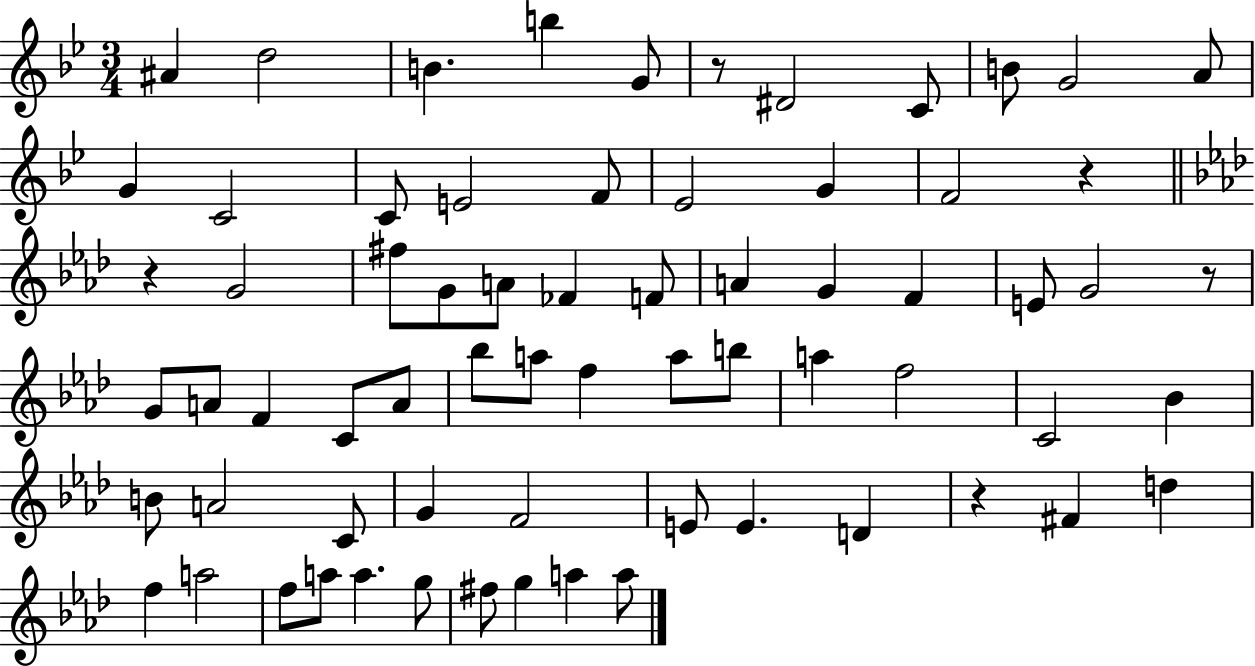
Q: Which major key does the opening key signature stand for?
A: Bb major